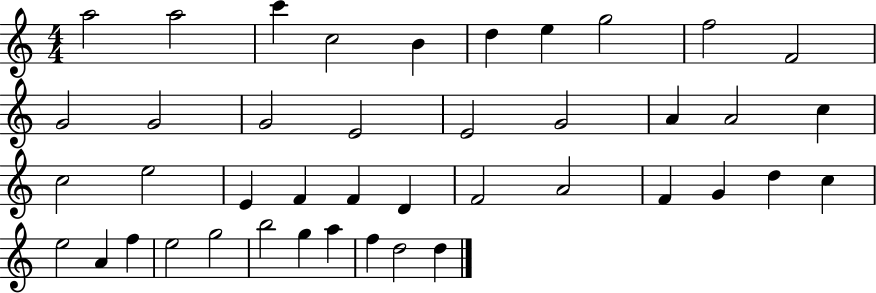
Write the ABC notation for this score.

X:1
T:
M:4/4
L:1/8
K:C
a4 a4 | c'2 c4 B2 | d2 e2 g4 | f4 F4 |
G4 G4 | G4 E4 | E4 G4 | A2 A4 c2 |
c4 e4 | E2 F2 F2 D2 | F4 A4 | F2 G2 d2 c2 |
e4 A2 f2 | e4 g4 | b4 g2 a2 | f2 d4 d2 |]